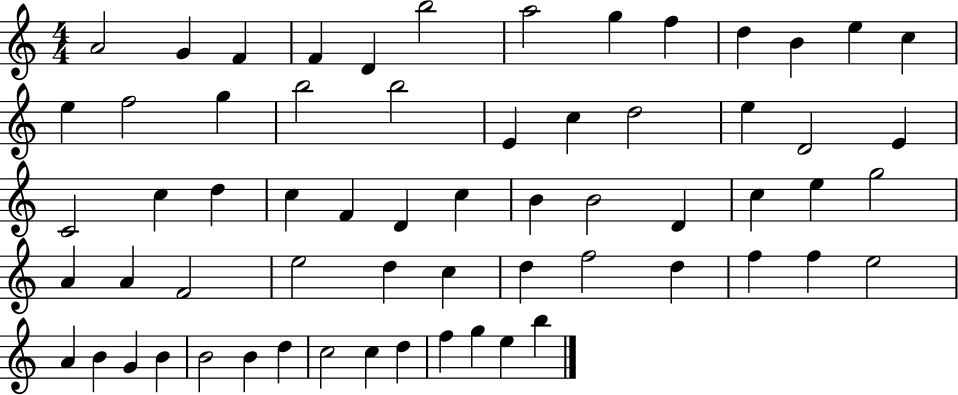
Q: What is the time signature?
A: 4/4